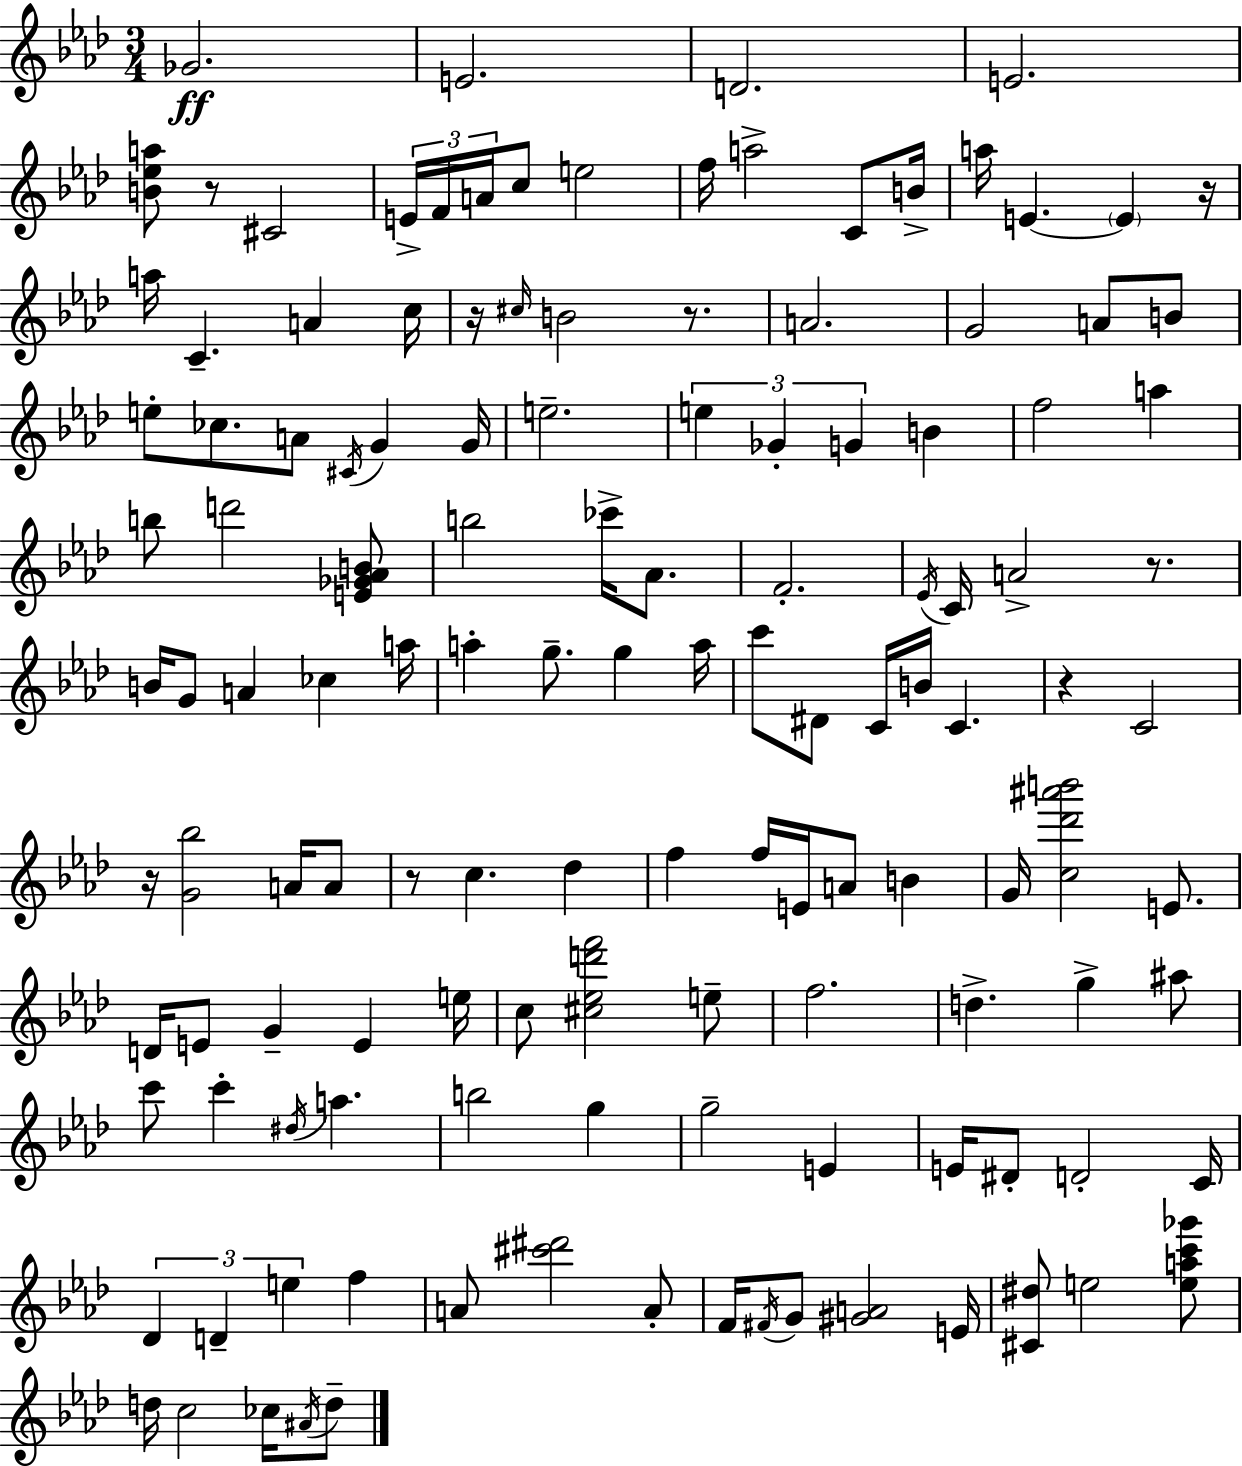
{
  \clef treble
  \numericTimeSignature
  \time 3/4
  \key f \minor
  ges'2.\ff | e'2. | d'2. | e'2. | \break <b' ees'' a''>8 r8 cis'2 | \tuplet 3/2 { e'16-> f'16 a'16 } c''8 e''2 | f''16 a''2-> c'8 b'16-> | a''16 e'4.~ \parenthesize e'4 r16 | \break a''16 c'4.-- a'4 c''16 | r16 \grace { cis''16 } b'2 r8. | a'2. | g'2 a'8 b'8 | \break e''8-. ces''8. a'8 \acciaccatura { cis'16 } g'4 g'16 | e''2.-- | \tuplet 3/2 { e''4 ges'4-. g'4 } b'4 | f''2 a''4 | \break b''8 d'''2 <e' ges' aes' b'>8 | b''2 ces'''16-> aes'8. | f'2.-. | \acciaccatura { ees'16 } c'16 a'2-> r8. | \break b'16 g'8 a'4 ces''4 a''16 | a''4-. g''8.-- g''4 a''16 | c'''8 dis'8 c'16 b'16 c'4. | r4 c'2 | \break r16 <g' bes''>2 a'16 a'8 | r8 c''4. des''4 | f''4 f''16 e'16 a'8 b'4 | g'16 <c'' des''' ais''' b'''>2 e'8. | \break d'16 e'8 g'4-- e'4 e''16 | c''8 <cis'' ees'' d''' f'''>2 e''8-- | f''2. | d''4.-> g''4-> ais''8 | \break c'''8 c'''4-. \acciaccatura { dis''16 } a''4. | b''2 g''4 | g''2-- e'4 | e'16 dis'8-. d'2-. c'16 | \break \tuplet 3/2 { des'4 d'4-- e''4 } f''4 | a'8 <cis''' dis'''>2 a'8-. | f'16 \acciaccatura { fis'16 } g'8 <gis' a'>2 e'16 | <cis' dis''>8 e''2 <e'' a'' c''' ges'''>8 | \break d''16 c''2 ces''16 \acciaccatura { ais'16 } d''8-- | \bar "|."
}